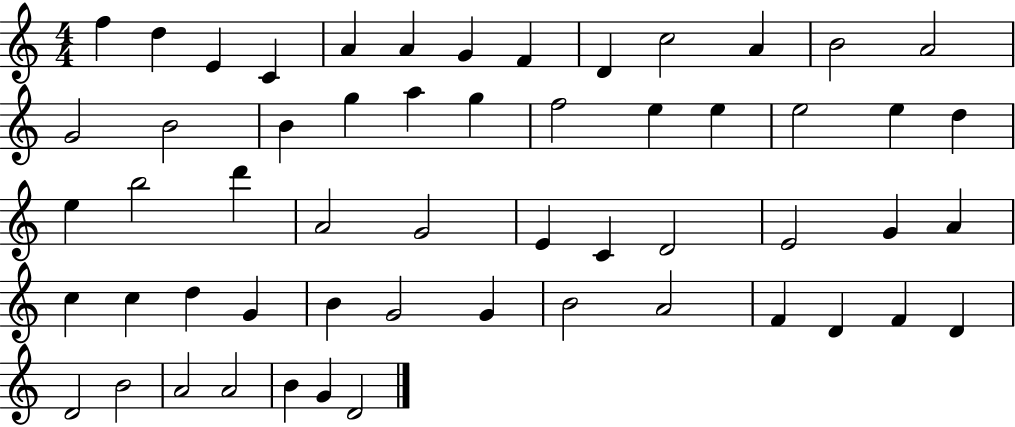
{
  \clef treble
  \numericTimeSignature
  \time 4/4
  \key c \major
  f''4 d''4 e'4 c'4 | a'4 a'4 g'4 f'4 | d'4 c''2 a'4 | b'2 a'2 | \break g'2 b'2 | b'4 g''4 a''4 g''4 | f''2 e''4 e''4 | e''2 e''4 d''4 | \break e''4 b''2 d'''4 | a'2 g'2 | e'4 c'4 d'2 | e'2 g'4 a'4 | \break c''4 c''4 d''4 g'4 | b'4 g'2 g'4 | b'2 a'2 | f'4 d'4 f'4 d'4 | \break d'2 b'2 | a'2 a'2 | b'4 g'4 d'2 | \bar "|."
}